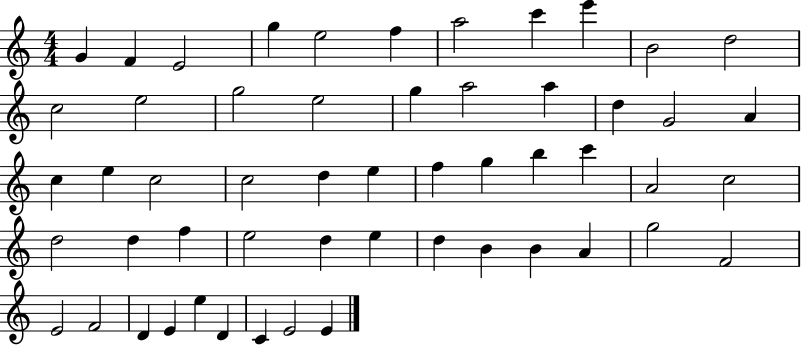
G4/q F4/q E4/h G5/q E5/h F5/q A5/h C6/q E6/q B4/h D5/h C5/h E5/h G5/h E5/h G5/q A5/h A5/q D5/q G4/h A4/q C5/q E5/q C5/h C5/h D5/q E5/q F5/q G5/q B5/q C6/q A4/h C5/h D5/h D5/q F5/q E5/h D5/q E5/q D5/q B4/q B4/q A4/q G5/h F4/h E4/h F4/h D4/q E4/q E5/q D4/q C4/q E4/h E4/q